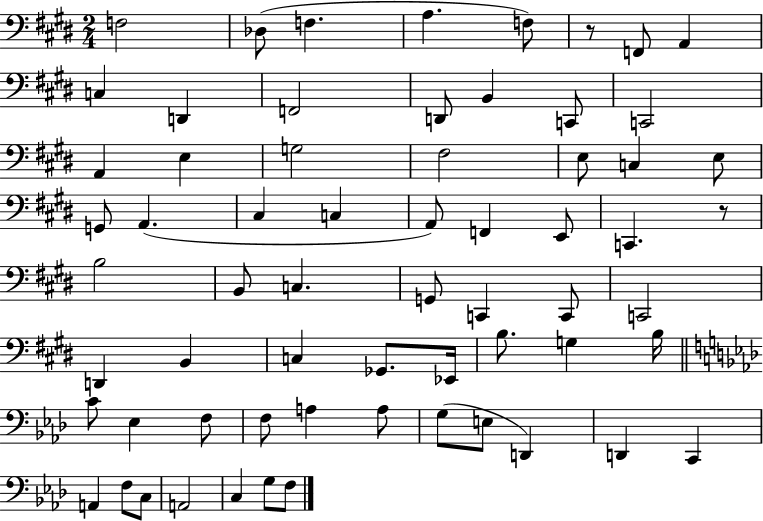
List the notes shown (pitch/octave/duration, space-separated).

F3/h Db3/e F3/q. A3/q. F3/e R/e F2/e A2/q C3/q D2/q F2/h D2/e B2/q C2/e C2/h A2/q E3/q G3/h F#3/h E3/e C3/q E3/e G2/e A2/q. C#3/q C3/q A2/e F2/q E2/e C2/q. R/e B3/h B2/e C3/q. G2/e C2/q C2/e C2/h D2/q B2/q C3/q Gb2/e. Eb2/s B3/e. G3/q B3/s C4/e Eb3/q F3/e F3/e A3/q A3/e G3/e E3/e D2/q D2/q C2/q A2/q F3/e C3/e A2/h C3/q G3/e F3/e